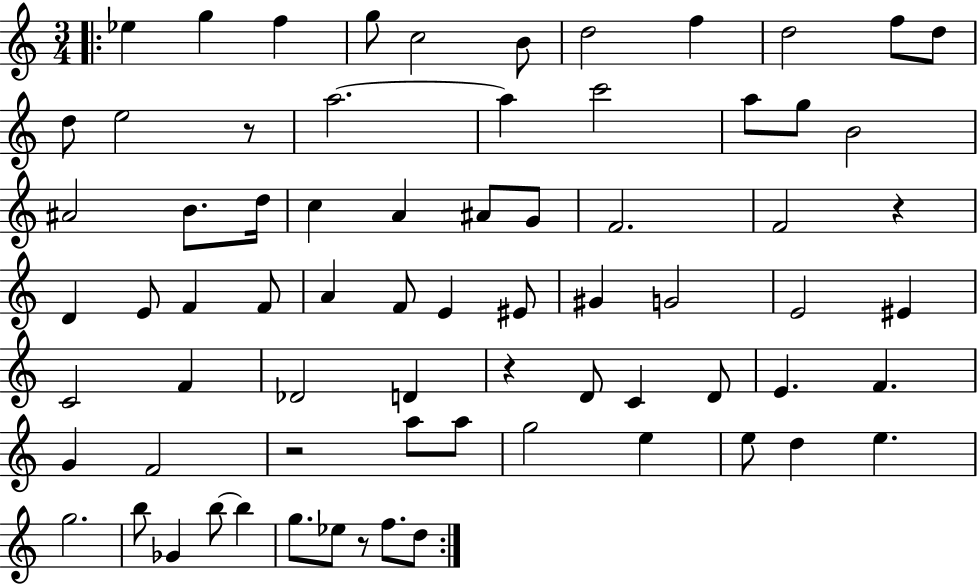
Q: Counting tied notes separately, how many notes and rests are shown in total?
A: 72